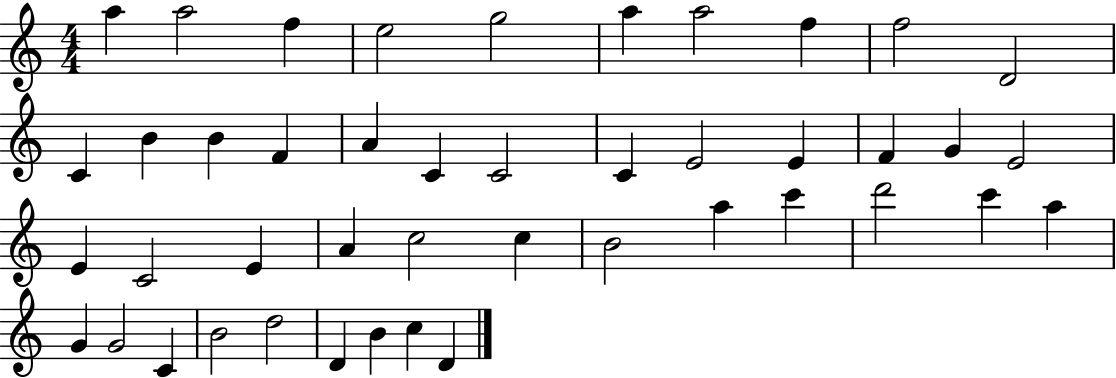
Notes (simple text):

A5/q A5/h F5/q E5/h G5/h A5/q A5/h F5/q F5/h D4/h C4/q B4/q B4/q F4/q A4/q C4/q C4/h C4/q E4/h E4/q F4/q G4/q E4/h E4/q C4/h E4/q A4/q C5/h C5/q B4/h A5/q C6/q D6/h C6/q A5/q G4/q G4/h C4/q B4/h D5/h D4/q B4/q C5/q D4/q